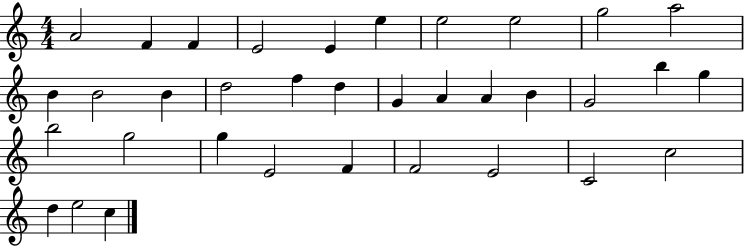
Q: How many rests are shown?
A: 0